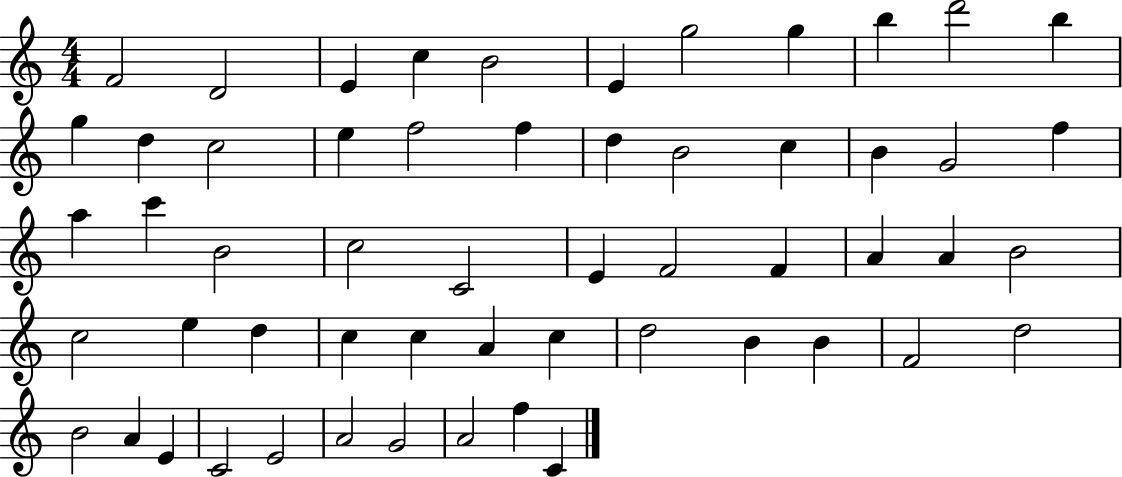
F4/h D4/h E4/q C5/q B4/h E4/q G5/h G5/q B5/q D6/h B5/q G5/q D5/q C5/h E5/q F5/h F5/q D5/q B4/h C5/q B4/q G4/h F5/q A5/q C6/q B4/h C5/h C4/h E4/q F4/h F4/q A4/q A4/q B4/h C5/h E5/q D5/q C5/q C5/q A4/q C5/q D5/h B4/q B4/q F4/h D5/h B4/h A4/q E4/q C4/h E4/h A4/h G4/h A4/h F5/q C4/q